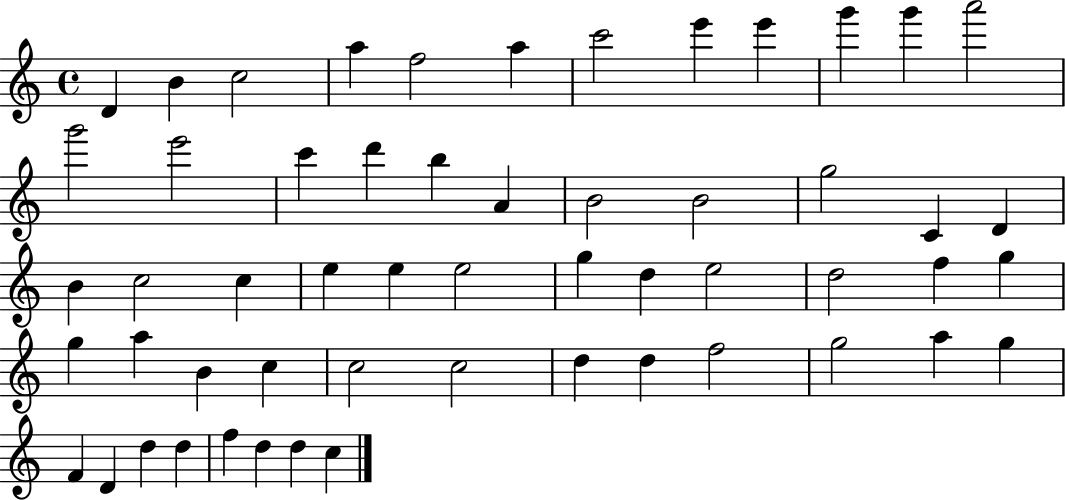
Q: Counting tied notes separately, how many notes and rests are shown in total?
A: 55